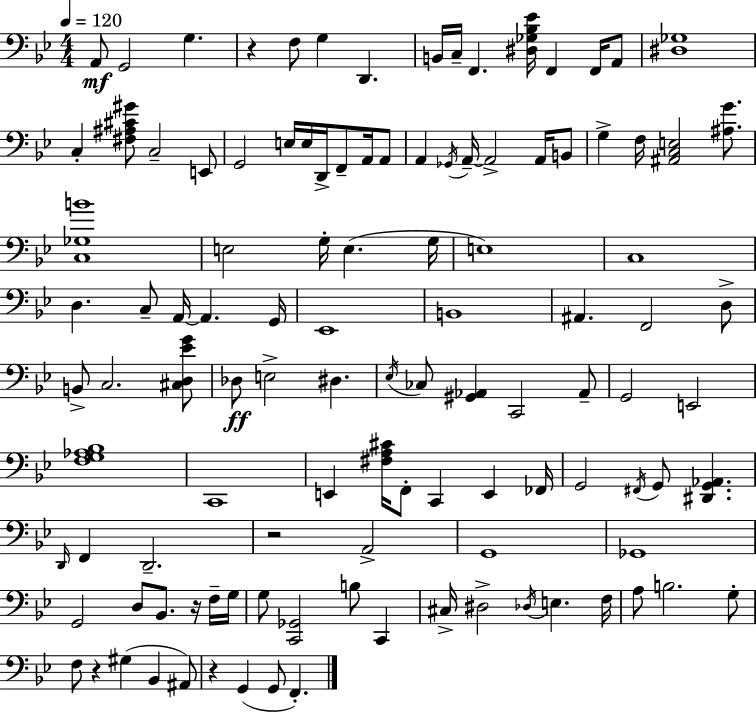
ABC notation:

X:1
T:
M:4/4
L:1/8
Q:1/4=120
K:Gm clef=bass
!mf!A,, G,,4 G,3 | z2 F, G,2 D,,3 | =B,,/2 !tenuto!C,/2 F,,3 [^D,_G,_B,E]/2 F,,2 F,,/2 A,, | [^D,_G,]8 |
.C,2 [^F,^A,^C^G] !tenuto!=C,4 =E,, | G,,4 =E,/2 =E,/2 !accent!D,,/2 !tenuto!F,, A,,/2 A,, | A,,2 {/_G,,/2} !tenuto!A,,/2- !accent!A,,4 A,,/2 =B,, | !accent!G,2 F,/2 [^A,,C,=E,]4 [^A,G]3/2 |
[C,_G,=B]8 | =E,4 .G,/2 (=E,3 G,/2 | =E,8) | C,8 |
D,3 !tenuto!C, A,,/2- A,,3 G,,/2 | E,,8 | =B,,8 | ^A,,3 F,,4 !accent!D, |
!accent!=B,, C,6 [^C,D,EG] | !ff!_D, !accent!=E,4 ^D,3 | {/E,/2} _C, [^G,,_A,,]2 =C,,4 !tenuto!_A,, | G,,4 =E,,4 |
[F,G,_A,B,]8 | C,,8 | =E,,2 [^F,A,^C]/2 .=F,, =C,,2 =E,,2 _F,,/2 | G,,4 {/^F,,/2} G,, [^D,,G,,_A,,]3 |
{D,,/2} F,,2 !tenuto!D,,6 | z4 !accent!A,,4 | G,,8 | _G,,8 |
G,,4 D, B,,3/2 z/2 !tenuto!F,/2 G,/2 | G, [C,,_G,,]4 =B, C,,2 | !accent!^C,/2 !accent!^D,4 {/_D,/2} =E,3 F,/2 | A, =B,6 .G, |
F, z2 (^G,2 B,,2 ^A,,) | z2 (G,,2 G,, .F,,3) |]